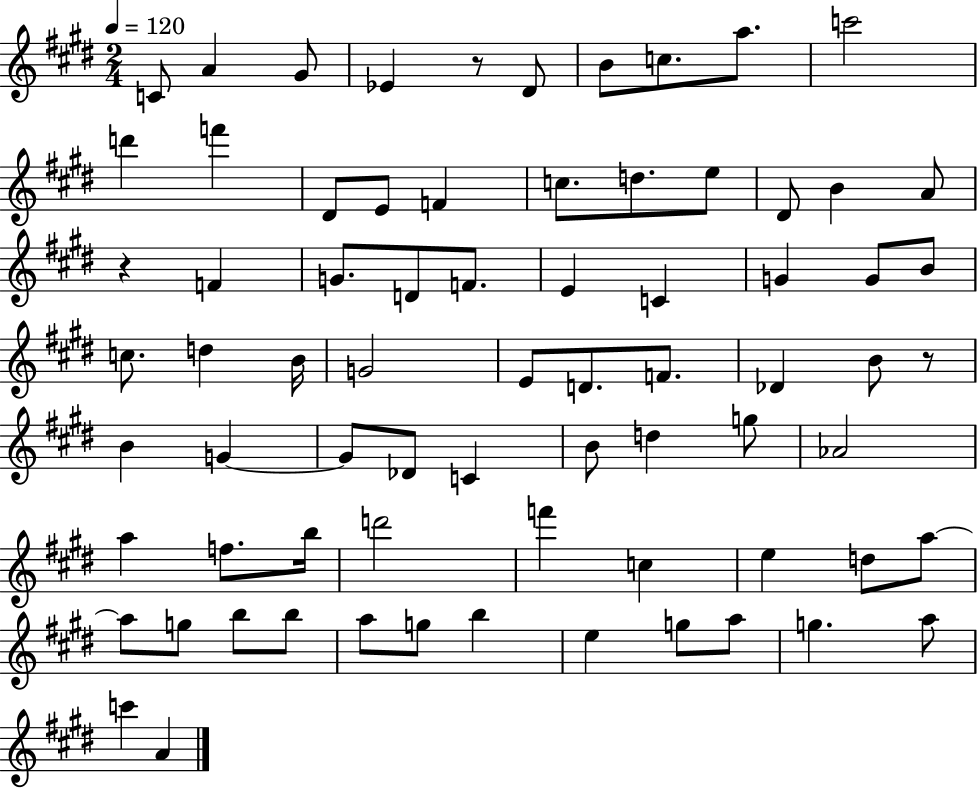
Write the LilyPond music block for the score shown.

{
  \clef treble
  \numericTimeSignature
  \time 2/4
  \key e \major
  \tempo 4 = 120
  c'8 a'4 gis'8 | ees'4 r8 dis'8 | b'8 c''8. a''8. | c'''2 | \break d'''4 f'''4 | dis'8 e'8 f'4 | c''8. d''8. e''8 | dis'8 b'4 a'8 | \break r4 f'4 | g'8. d'8 f'8. | e'4 c'4 | g'4 g'8 b'8 | \break c''8. d''4 b'16 | g'2 | e'8 d'8. f'8. | des'4 b'8 r8 | \break b'4 g'4~ | g'8 des'8 c'4 | b'8 d''4 g''8 | aes'2 | \break a''4 f''8. b''16 | d'''2 | f'''4 c''4 | e''4 d''8 a''8~ | \break a''8 g''8 b''8 b''8 | a''8 g''8 b''4 | e''4 g''8 a''8 | g''4. a''8 | \break c'''4 a'4 | \bar "|."
}